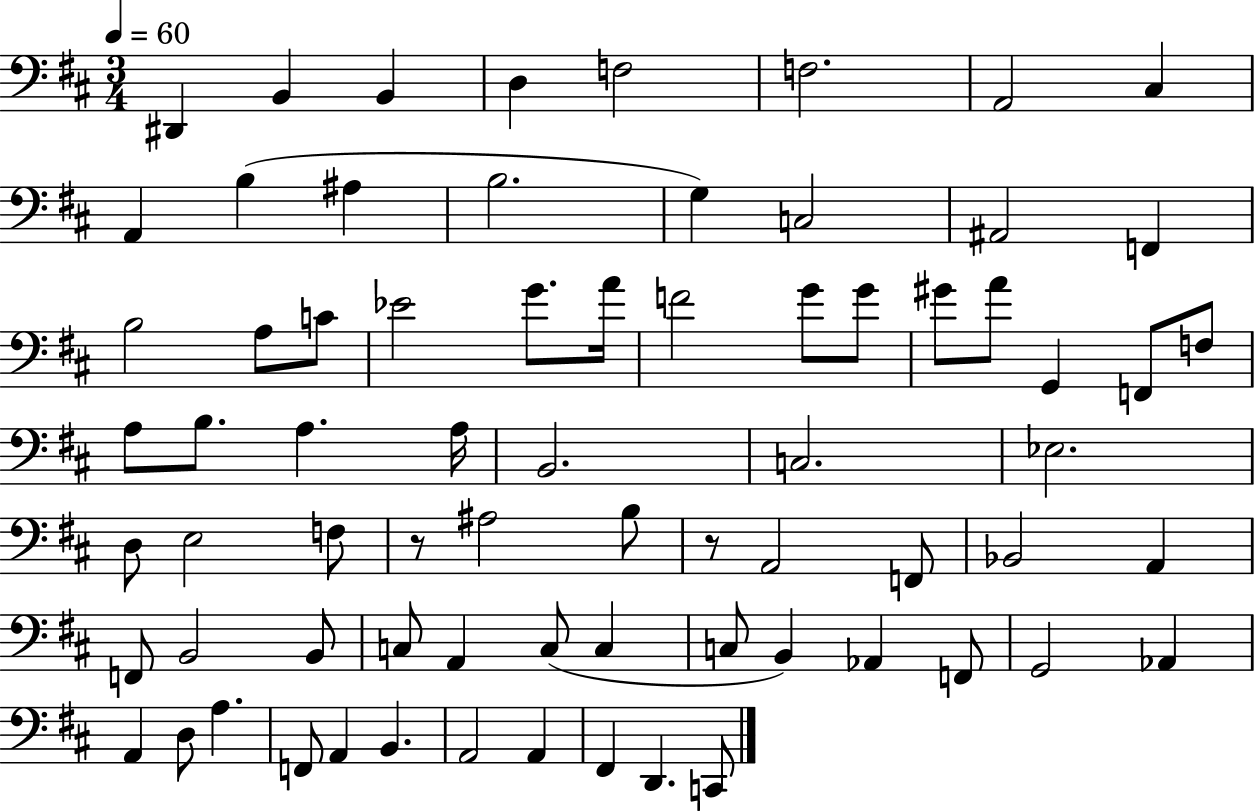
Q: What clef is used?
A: bass